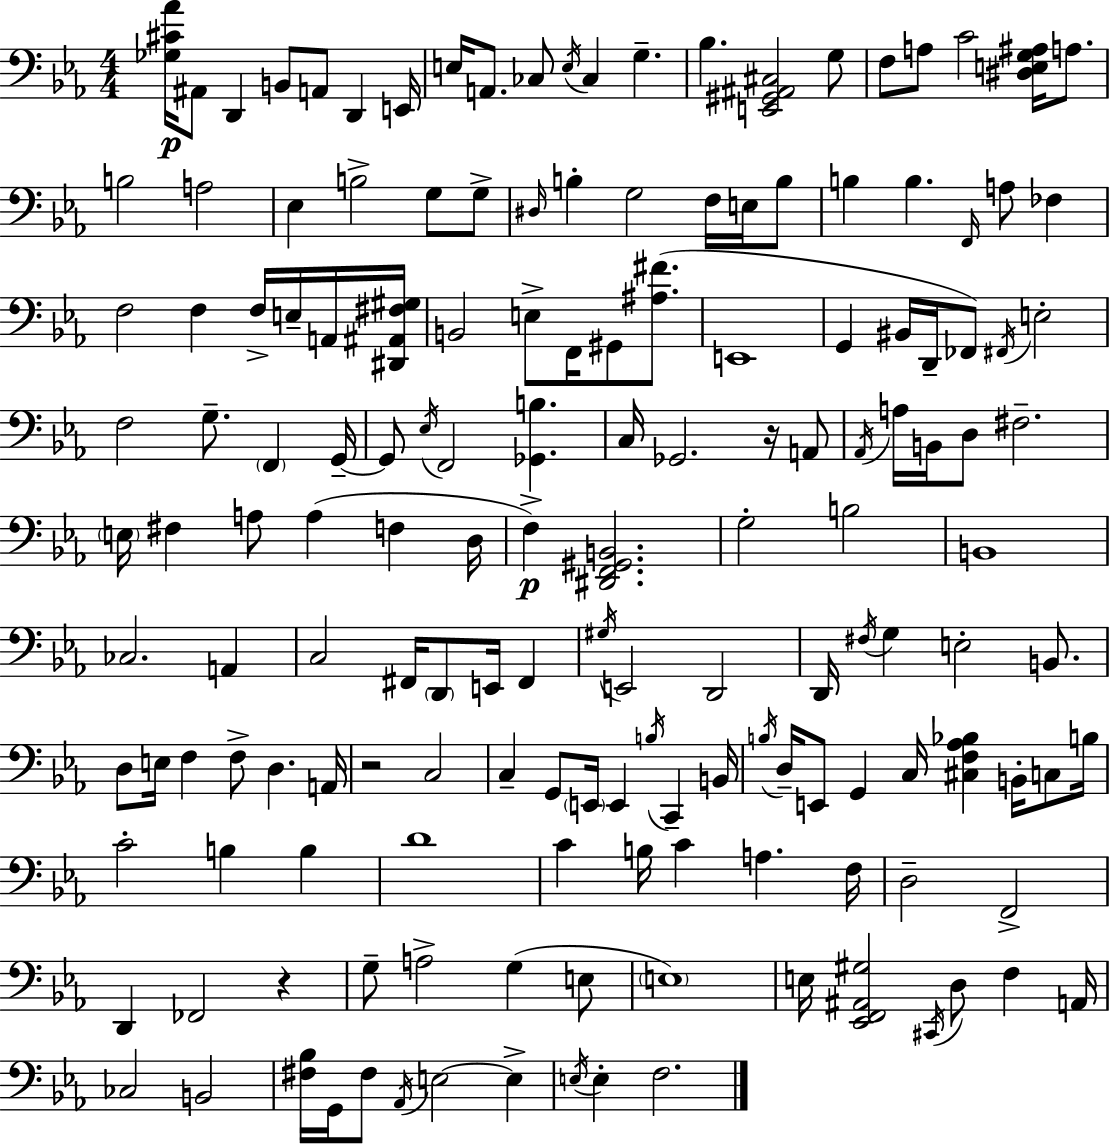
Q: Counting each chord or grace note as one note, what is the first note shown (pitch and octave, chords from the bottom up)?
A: [Gb3,C#4,Ab4]